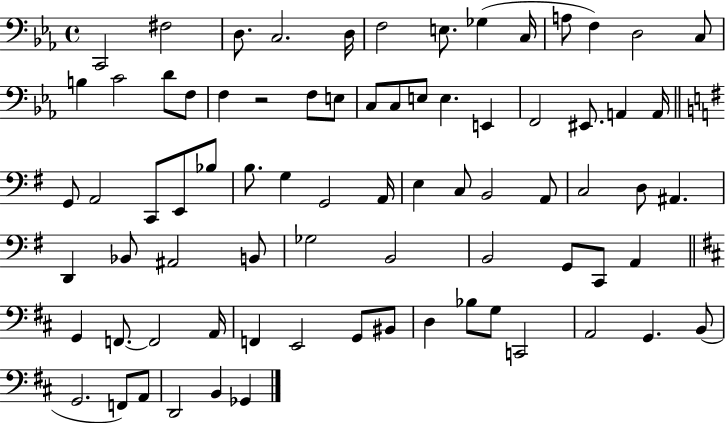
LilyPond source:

{
  \clef bass
  \time 4/4
  \defaultTimeSignature
  \key ees \major
  c,2 fis2 | d8. c2. d16 | f2 e8. ges4( c16 | a8 f4) d2 c8 | \break b4 c'2 d'8 f8 | f4 r2 f8 e8 | c8 c8 e8 e4. e,4 | f,2 eis,8. a,4 a,16 | \break \bar "||" \break \key g \major g,8 a,2 c,8 e,8 bes8 | b8. g4 g,2 a,16 | e4 c8 b,2 a,8 | c2 d8 ais,4. | \break d,4 bes,8 ais,2 b,8 | ges2 b,2 | b,2 g,8 c,8 a,4 | \bar "||" \break \key b \minor g,4 f,8.~ f,2 a,16 | f,4 e,2 g,8 bis,8 | d4 bes8 g8 c,2 | a,2 g,4. b,8( | \break g,2. f,8) a,8 | d,2 b,4 ges,4 | \bar "|."
}